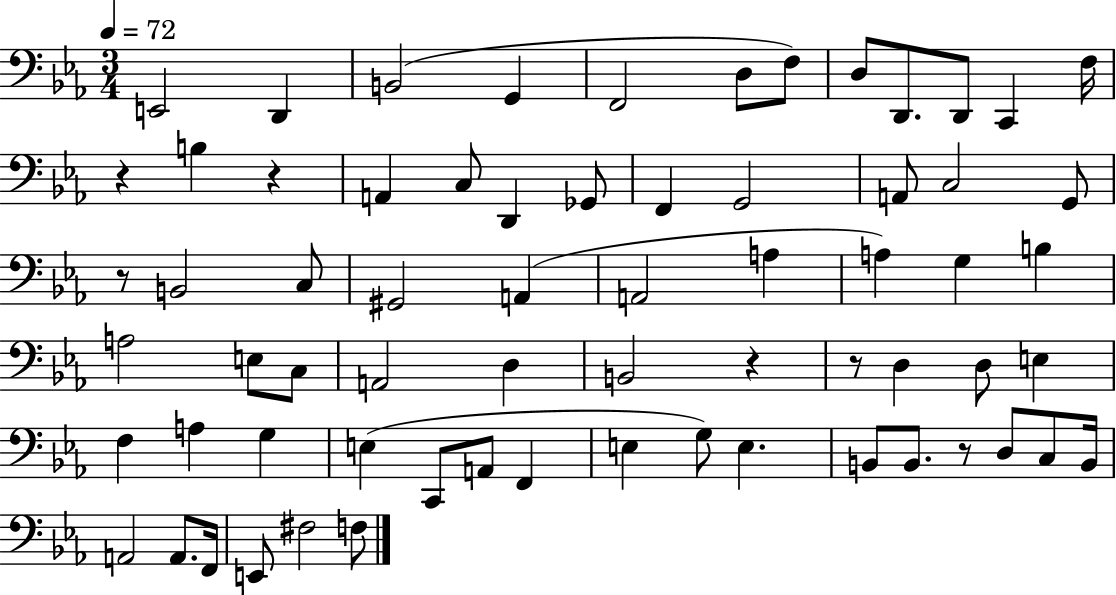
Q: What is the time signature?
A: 3/4